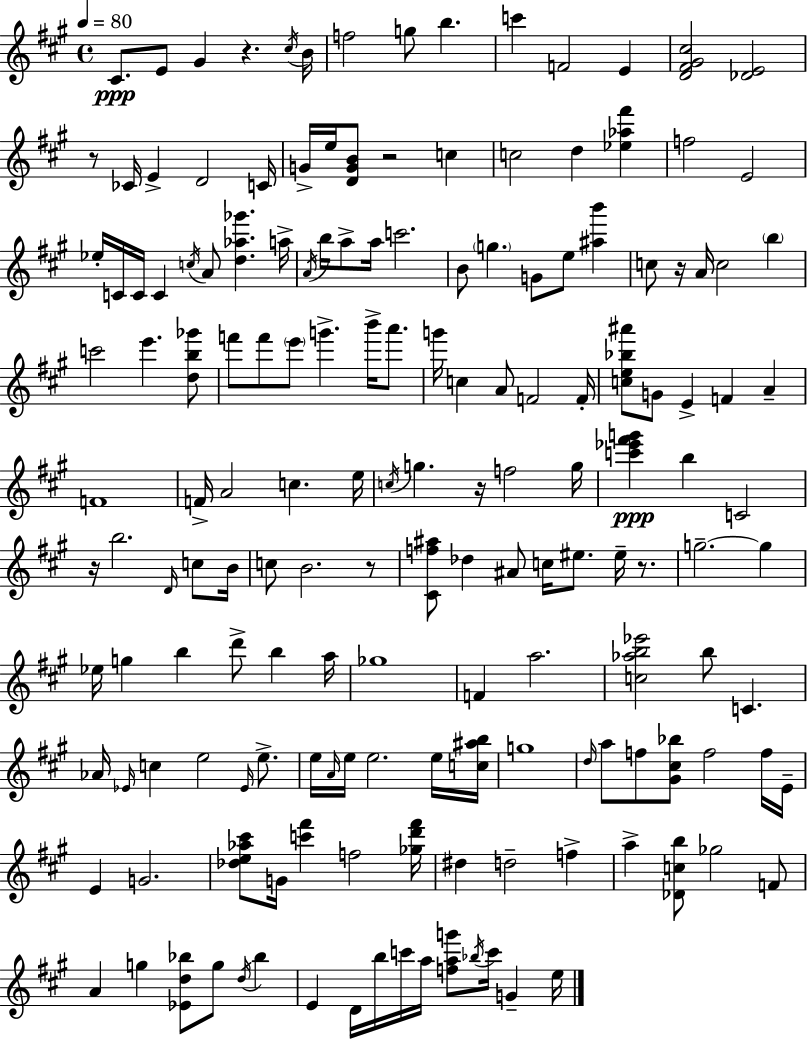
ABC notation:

X:1
T:
M:C
L:1/8
Q:1/4=80
K:A
!ppp!C3/2 E G2 z3 {/c/2} B/2 | =f4 =g b3 | =c'2 =F4 E2 | [DFGc]4 [_DE]4 |
z _C/2 !accent!E2 D4 =C/2 | !accent!=G/2 e/2 [D=GB] z4 =c2 | =c4 d2 [_e_af']2 | =f4 E4 |
._e/2 =C/2 =C/2 =C2 {/=c/2} A [d_a_g']3 !accent!=a/2 | {/A/2} b/2 !accent!a a/2 =c'6 | B =g3 =G e [^ab']2 | =c z/2 A/2 =c4 b2 |
=c'4 e'3 [db_g'] | =f' =f' e' !accent!=g'3 !accent!b'/2 a'3/2 | =g'/2 =c2 A =F4 .=F/2 | [=ce_b^a'] =G !accent!E2 =F2 !tenuto!=A2 |
=F8 | !accent!=F/2 A4 =c3 e/2 | {/=c/2} =g3 z/2 =f4 =g/2 | !ppp![=c'_e'f'=g']2 b2 =C4 |
z/2 b6 {D/2} =c B/2 | =c B6 z | [C=f^a] _d2 ^A =c/2 ^e3/2 !tenuto!^e/2 z3/2 | !tenuto!=g6- =g2 |
_e/2 =g2 b2 !accent!d' b2 a/2 | _g8 | =F2 a6 | [=c_ab_e']4 b =C3 |
_A/2 {_E/2} =c2 =e4 {_E/2} !accent!=e3/2 | e/2 {A/2} e/2 e6 e/2 [=c^ab]/2 | =g8 | {d/2} a =f [Gc_b] =f4 =f/2 !tenuto!E/2 |
E2 =G6 | [_de_ac'] =G/2 [=c'f']2 =f4 [_g=d'^f']/2 | ^d2 !tenuto!=d4 !accent!=f2 | !accent!a2 [_D=cb] _g4 =F |
A2 =g2 [_Ed_b] =g {/d/2} _b2 | E2 D/2 b/2 =c'/2 a/2 [=fa=g'] {/_b/2} =c'/2 !tenuto!=G2 e/2 |]